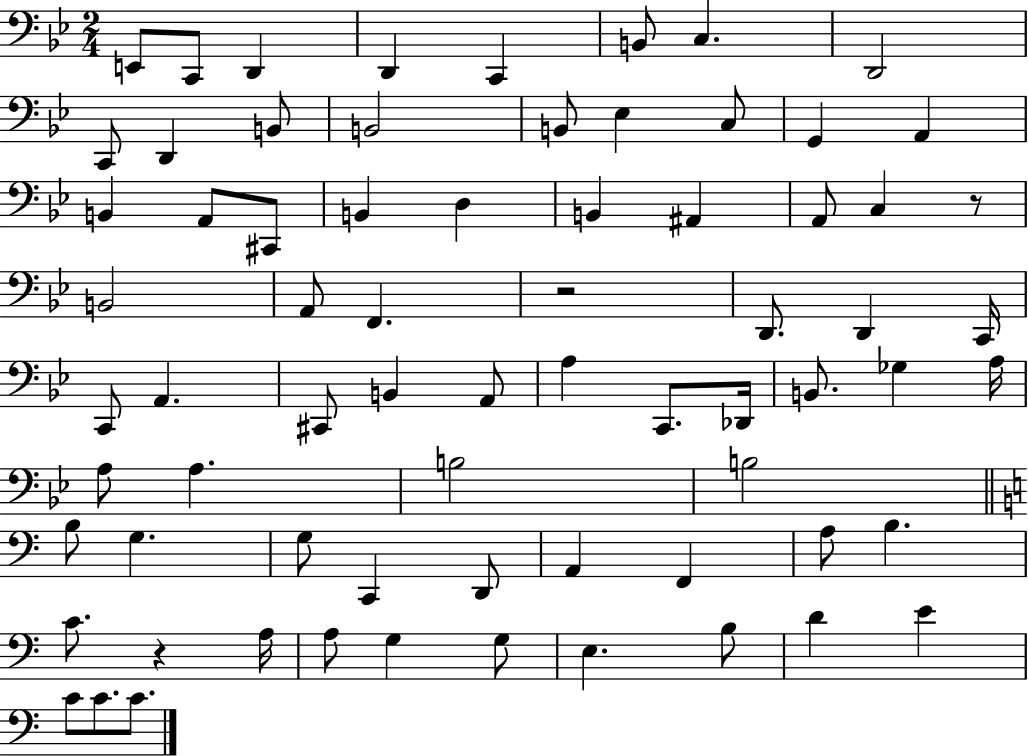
X:1
T:
M:2/4
L:1/8
K:Bb clef=bass
=E,, C,, D,,2 | D,,2 C,,2 | =B,, C,3 | D,,4 |
C,, D,,2 =B,, | =B,,4 | =B,, E,2 C, | G,,2 A,,2 |
=B,,2 A,, ^C,, | =B,,2 D,2 | =B,,2 ^A,,2 | A,, C,2 z |
=B,,4 | A,, F,,3 | z4 | D,,3/2 D,,2 C,,/2 |
C,, A,,3 | ^C,, =B,,2 A,, | A,2 C,,3/2 _D,,/2 | =B,,3/2 _G,2 A,/2 |
A, A,3 | =B,4 | =B,4 ||
K:C clef=bass
B, G,3 | G, C,,2 D,, | A,,2 F,,2 | A, B,3 |
C3/2 z2 A,/2 | A, G,2 G, | E,3 B, | D2 E2 |
C C3/2 C3/2 |]